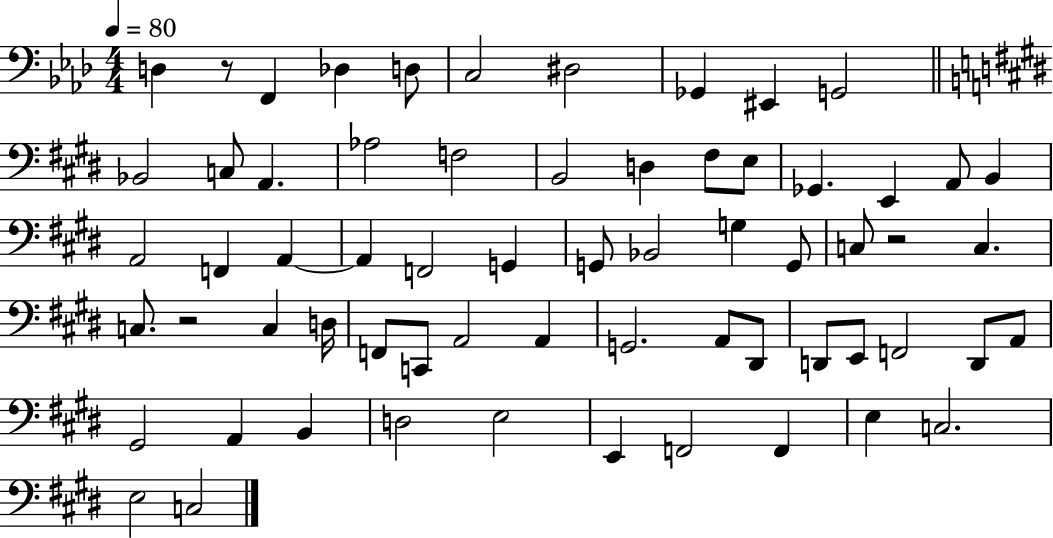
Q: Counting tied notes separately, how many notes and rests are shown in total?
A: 64